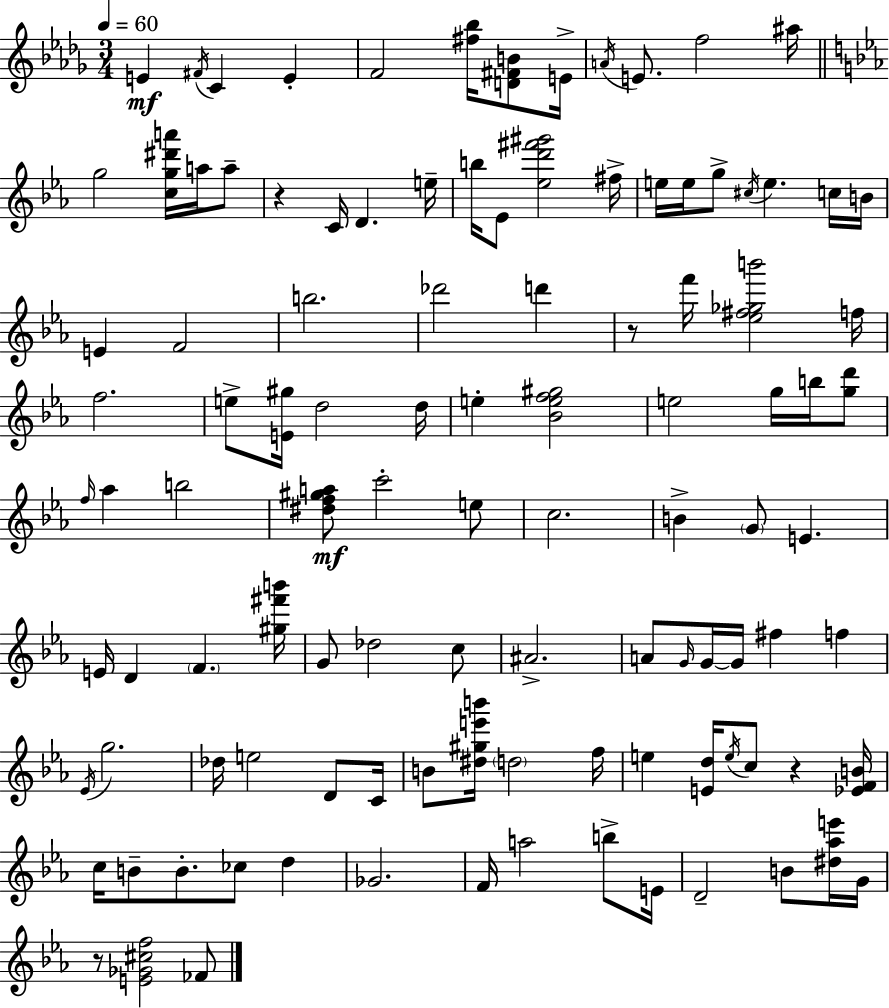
{
  \clef treble
  \numericTimeSignature
  \time 3/4
  \key bes \minor
  \tempo 4 = 60
  e'4\mf \acciaccatura { fis'16 } c'4 e'4-. | f'2 <fis'' bes''>16 <d' fis' b'>8 e'16-> | \acciaccatura { a'16 } e'8. f''2 ais''16 | \bar "||" \break \key c \minor g''2 <c'' g'' dis''' a'''>16 a''16 a''8-- | r4 c'16 d'4. e''16-- | b''16 ees'8 <ees'' d''' fis''' gis'''>2 fis''16-> | e''16 e''16 g''8-> \acciaccatura { cis''16 } e''4. c''16 b'16 | \break e'4 f'2 | b''2. | des'''2 d'''4 | r8 f'''16 <ees'' fis'' ges'' b'''>2 f''16 | \break f''2. | e''8-> <e' gis''>16 d''2 d''16 | e''4-. <bes' e'' f'' gis''>2 | e''2 g''16 b''16 <g'' d'''>8 | \break \grace { f''16 } aes''4 b''2 | <dis'' f'' gis'' a''>8\mf c'''2-. e''8 | c''2. | b'4-> \parenthesize g'8 e'4. | \break e'16 d'4 \parenthesize f'4. <gis'' fis''' b'''>16 | g'8 des''2 c''8 | ais'2.-> | a'8 \grace { g'16 } g'16~ g'16 fis''4 f''4 | \break \acciaccatura { ees'16 } g''2. | des''16 e''2 d'8 c'16 | b'8 <dis'' gis'' e''' b'''>16 \parenthesize d''2 f''16 | e''4 <e' d''>16 \acciaccatura { e''16 } c''8 r4 <ees' f' b'>16 | \break c''16 b'8-- b'8.-. ces''8 d''4 | ges'2. | f'16 a''2 b''8-> e'16 | d'2-- b'8 <dis'' aes'' e'''>16 g'16 | \break r8 <e' ges' cis'' f''>2 fes'8 | \bar "|."
}